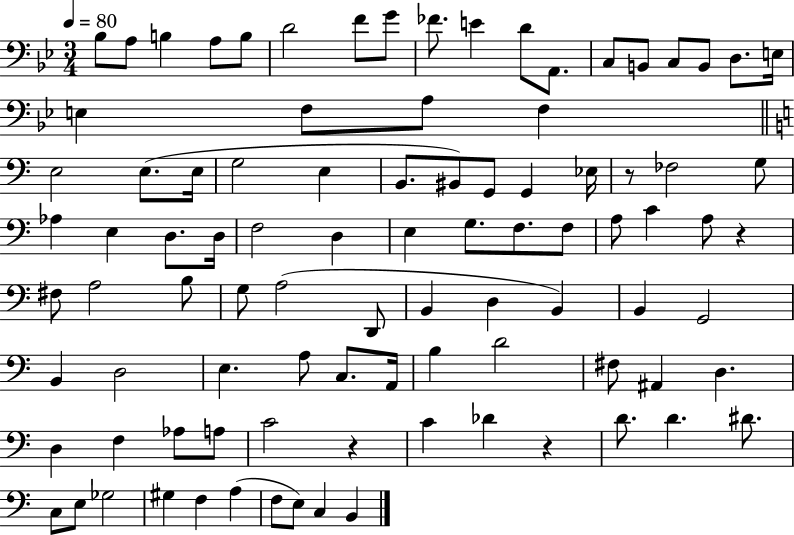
Bb3/e A3/e B3/q A3/e B3/e D4/h F4/e G4/e Fb4/e. E4/q D4/e A2/e. C3/e B2/e C3/e B2/e D3/e. E3/s E3/q F3/e A3/e F3/q E3/h E3/e. E3/s G3/h E3/q B2/e. B#2/e G2/e G2/q Eb3/s R/e Fb3/h G3/e Ab3/q E3/q D3/e. D3/s F3/h D3/q E3/q G3/e. F3/e. F3/e A3/e C4/q A3/e R/q F#3/e A3/h B3/e G3/e A3/h D2/e B2/q D3/q B2/q B2/q G2/h B2/q D3/h E3/q. A3/e C3/e. A2/s B3/q D4/h F#3/e A#2/q D3/q. D3/q F3/q Ab3/e A3/e C4/h R/q C4/q Db4/q R/q D4/e. D4/q. D#4/e. C3/e E3/e Gb3/h G#3/q F3/q A3/q F3/e E3/e C3/q B2/q